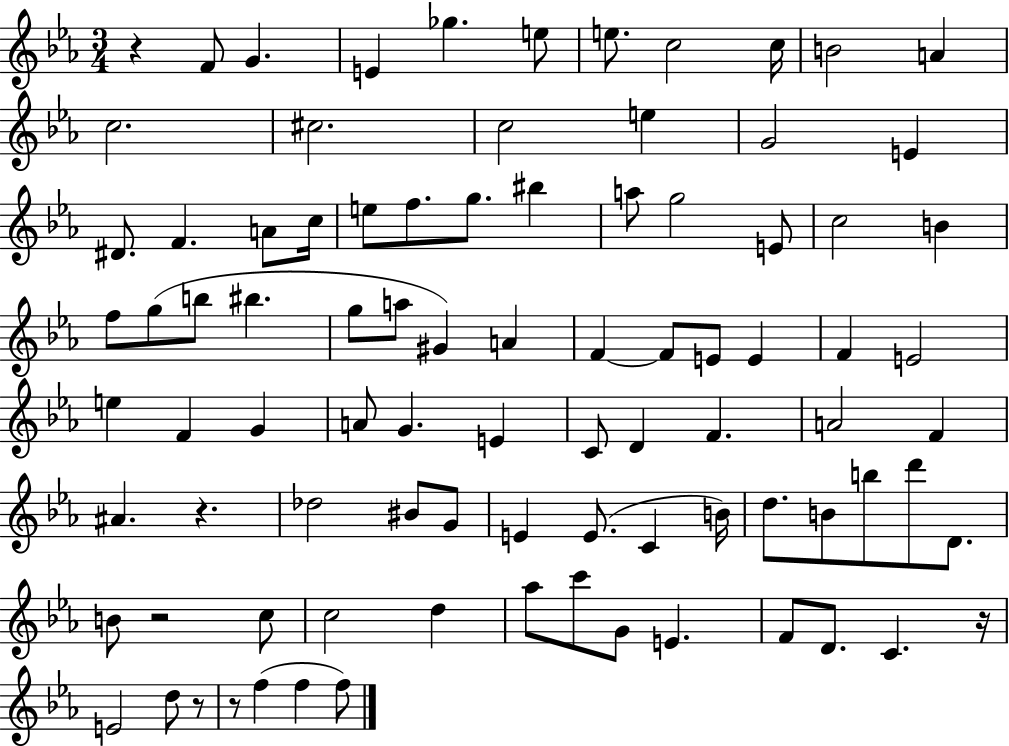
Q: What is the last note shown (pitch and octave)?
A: F5